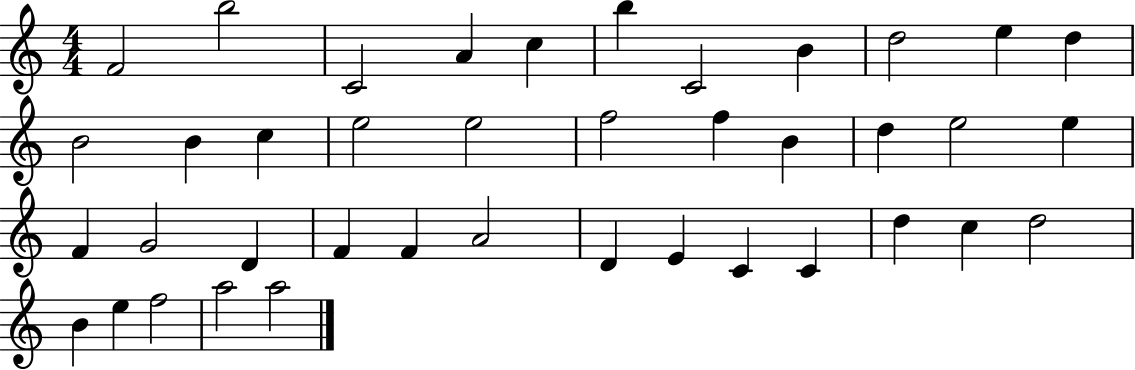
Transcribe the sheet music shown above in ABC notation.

X:1
T:
M:4/4
L:1/8
K:C
F4 b4 | C4 A2 c2 | b2 C4 B2 | d4 e2 d2 |
B4 B2 c2 | e4 e4 | f4 f2 B2 | d2 e4 e2 |
F2 G4 D2 | F2 F2 A4 | D2 E2 C2 C2 | d2 c2 d4 |
B2 e2 f4 | a4 a4 |]